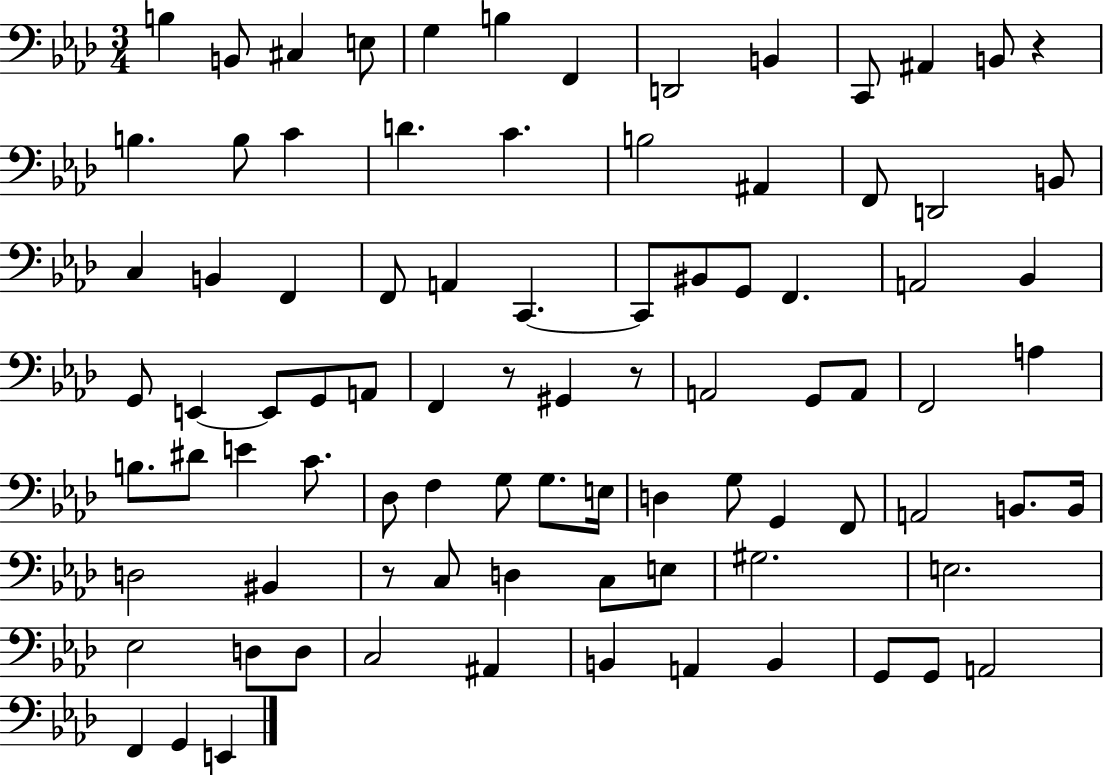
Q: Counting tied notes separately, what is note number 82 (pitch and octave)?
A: F2